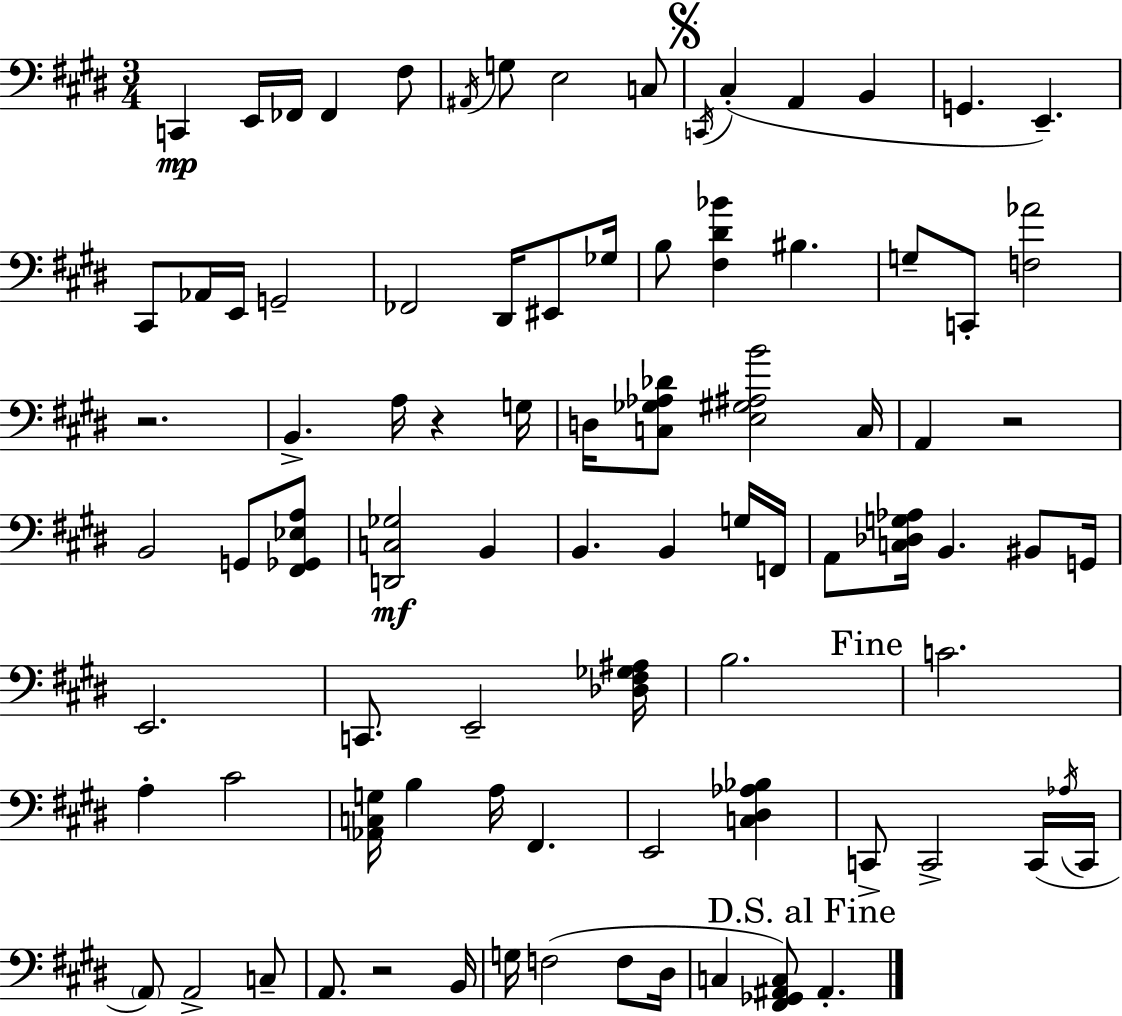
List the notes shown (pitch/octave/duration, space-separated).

C2/q E2/s Fb2/s Fb2/q F#3/e {A#2/s} G3/e E3/h C3/e {C2/s} C#3/q A2/q B2/q G2/q. E2/q. C#2/e Ab2/s E2/s G2/h Fb2/h D#2/s E#2/e Gb3/s B3/e [F#3,D#4,Bb4]/q B#3/q. G3/e C2/e [F3,Ab4]/h R/h. B2/q. A3/s R/q G3/s D3/s [C3,Gb3,Ab3,Db4]/e [E3,G#3,A#3,B4]/h C3/s A2/q R/h B2/h G2/e [F#2,Gb2,Eb3,A3]/e [D2,C3,Gb3]/h B2/q B2/q. B2/q G3/s F2/s A2/e [C3,Db3,G3,Ab3]/s B2/q. B#2/e G2/s E2/h. C2/e. E2/h [Db3,F#3,Gb3,A#3]/s B3/h. C4/h. A3/q C#4/h [Ab2,C3,G3]/s B3/q A3/s F#2/q. E2/h [C3,D#3,Ab3,Bb3]/q C2/e C2/h C2/s {Ab3/s} C2/s A2/e A2/h C3/e A2/e. R/h B2/s G3/s F3/h F3/e D#3/s C3/q [F#2,Gb2,A#2,C3]/e A#2/q.